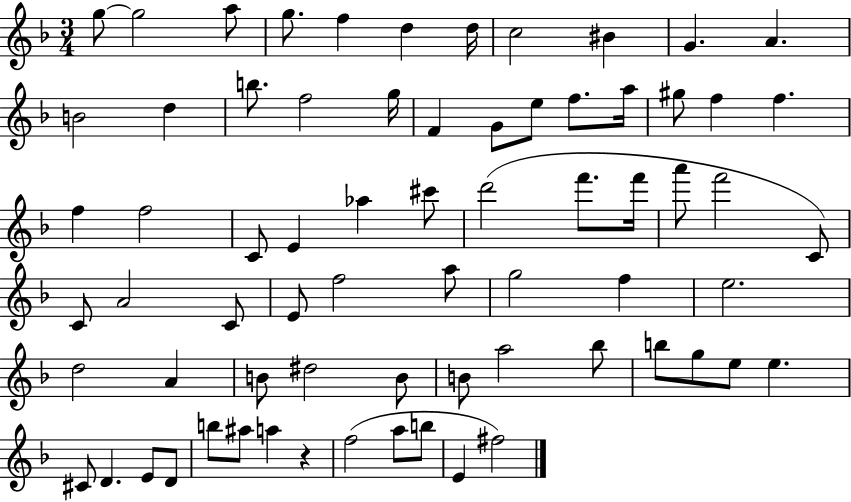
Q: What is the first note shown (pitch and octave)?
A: G5